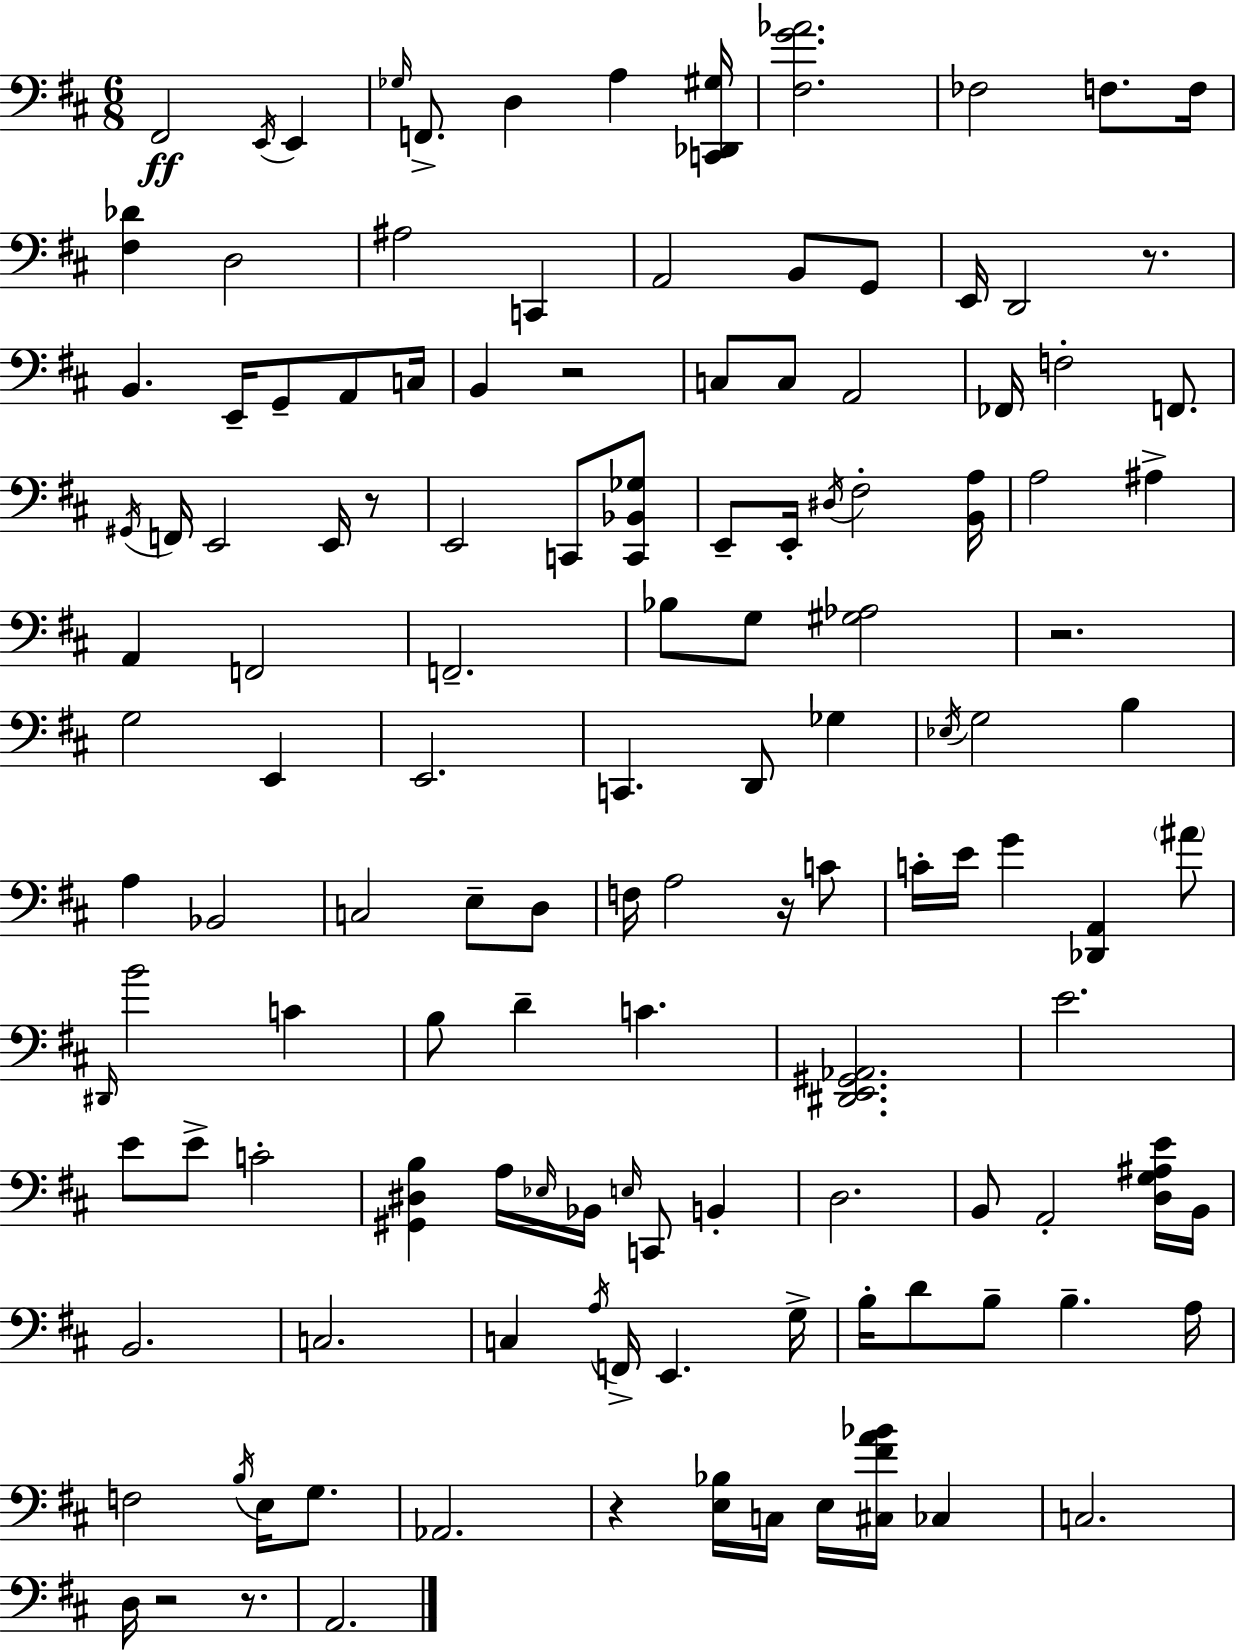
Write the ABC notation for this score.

X:1
T:
M:6/8
L:1/8
K:D clef=bass
!ff!F,,4 {/E,,/2} E,,2 | {_G,/2} !accent!=F,,3/2 D,2 A,2 [=C,,_D,,^G,]/2 | [F,G_A]6 | _F,4 =F,3/2 =F,/2 |
[F,_D]2 =D,4 | ^A,4 =C,,2 | A,,4 B,, G,, | E,,/2 D,,4 z3/2 |
B,,3 !tenuto!E,,/2 !tenuto!G,, A,, =C,/2 | B,,2 z4 | =C, =C, A,,4 | _F,,/2 .=F,4 =F,,3/2 |
{/^G,,/2} =F,,/2 E,,4 E,,/2 z | E,,4 =C,, [=C,,_B,,_G,] | !tenuto!E,, .E,,/2 {/^D,/2} .F,4 [B,,A,]/2 | A,4 !accent!^A,2 |
A,,2 =F,,4 | !tenuto!=F,,6 | _B, G, [^G,_A,]4 | z6 |
G,4 E,,2 | E,,6 | =C,,3 D,, _G,2 | {/_E,/2} G,4 B,2 |
A,2 _B,,4 | =C,4 !tenuto!E, D, | =F,/2 A,4 z/2 =C | .=C/2 E/2 G2 [_D,,A,,]2 ^A |
{^D,,/2} B4 =C2 | B, !tenuto!D2 =C3 | [^D,,E,,^G,,_A,,]6 | E6 |
E !accent!E .=C4 | [^G,,^D,B,]2 A,/2 {_E,/2} _B,,/2 {=E,/2} =C,, .=B,,2 | D,6 | B,, .A,,4 [D,G,^A,E]/2 B,,/2 |
B,,6 | =C,6 | =C,2 {/A,/2} !accent!=F,,/2 E,,3 !accent!G,/2 | .B,/2 D !tenuto!B, !tenuto!B,3 A,/2 |
=F,4 {/B,/2} E,/2 G,3/2 | _A,,6 | z2 [E,_B,]/2 =C,/2 E,/2 [^C,FA_B]/2 _C,2 | =C,6 |
D,/2 z4 z3/2 | A,,6 |]